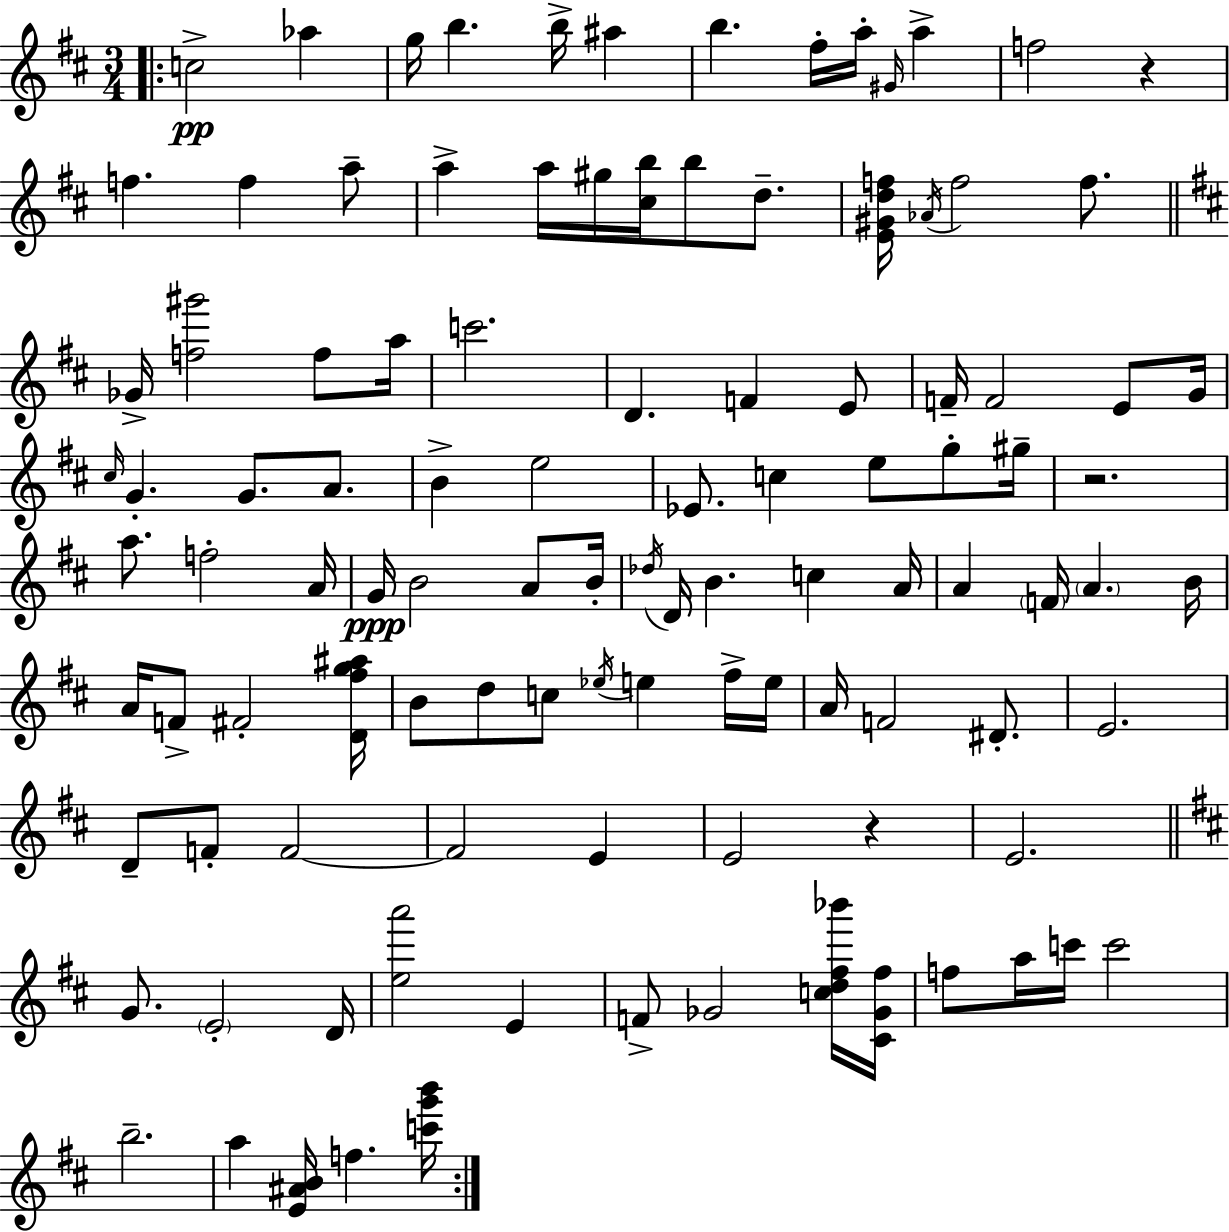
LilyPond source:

{
  \clef treble
  \numericTimeSignature
  \time 3/4
  \key d \major
  \repeat volta 2 { \bar ".|:" c''2->\pp aes''4 | g''16 b''4. b''16-> ais''4 | b''4. fis''16-. a''16-. \grace { gis'16 } a''4-> | f''2 r4 | \break f''4. f''4 a''8-- | a''4-> a''16 gis''16 <cis'' b''>16 b''8 d''8.-- | <e' gis' d'' f''>16 \acciaccatura { aes'16 } f''2 f''8. | \bar "||" \break \key d \major ges'16-> <f'' gis'''>2 f''8 a''16 | c'''2. | d'4. f'4 e'8 | f'16-- f'2 e'8 g'16 | \break \grace { cis''16 } g'4.-. g'8. a'8. | b'4-> e''2 | ees'8. c''4 e''8 g''8-. gis''16-- | r2. | \break a''8. f''2-. a'16 | g'16\ppp b'2 a'8 b'16-. | \acciaccatura { des''16 } d'16 b'4. c''4 a'16 | a'4 \parenthesize f'16 \parenthesize a'4. b'16 | \break a'16 f'8-> fis'2-. <d' fis'' g'' ais''>16 | b'8 d''8 c''8 \acciaccatura { ees''16 } e''4 fis''16-> e''16 | a'16 f'2 dis'8.-. | e'2. | \break d'8-- f'8-. f'2~ | f'2 e'4 | e'2 r4 | e'2. | \break \bar "||" \break \key d \major g'8. \parenthesize e'2-. d'16 | <e'' a'''>2 e'4 | f'8-> ges'2 <c'' d'' fis'' bes'''>16 <cis' ges' fis''>16 | f''8 a''16 c'''16 c'''2 | \break b''2.-- | a''4 <e' ais' b'>16 f''4. <c''' g''' b'''>16 | }
}